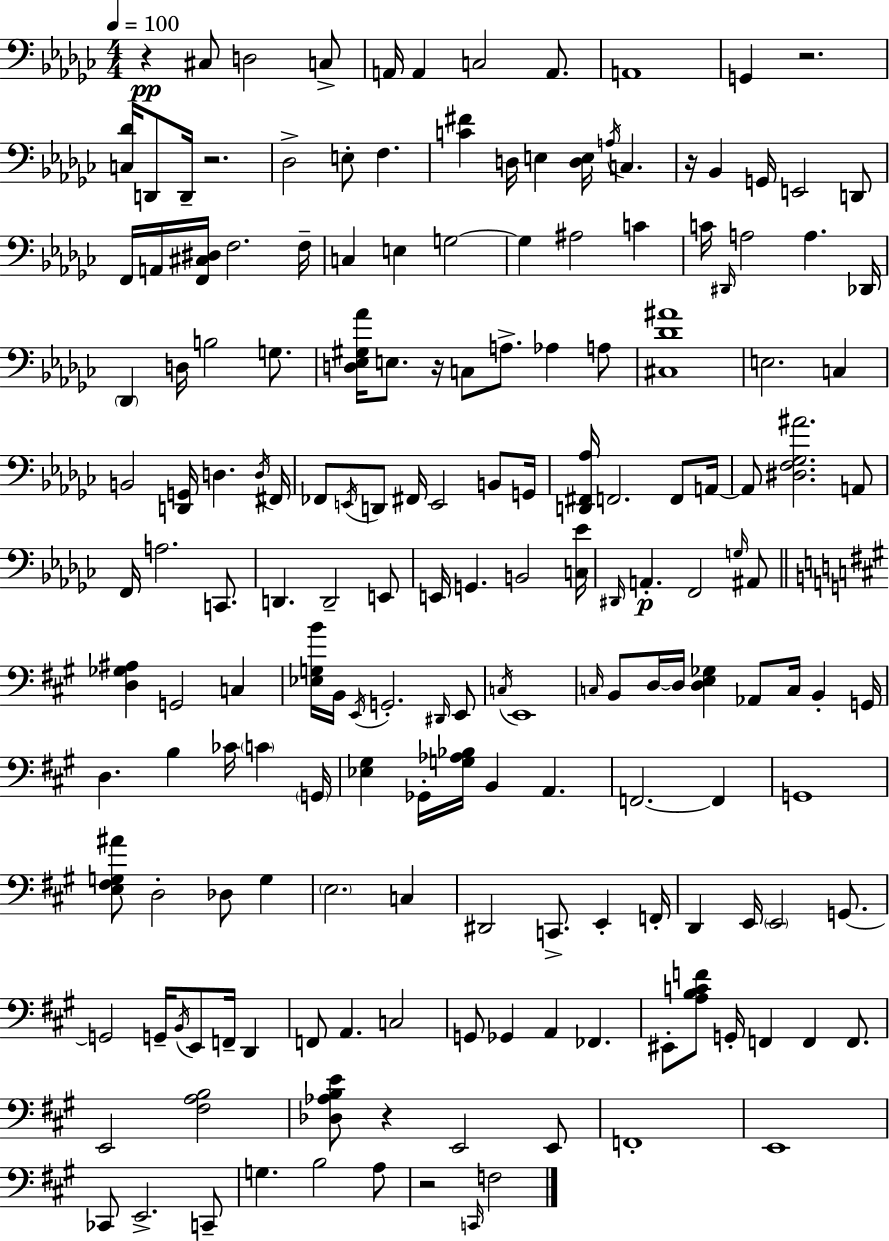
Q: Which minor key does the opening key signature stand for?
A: Eb minor